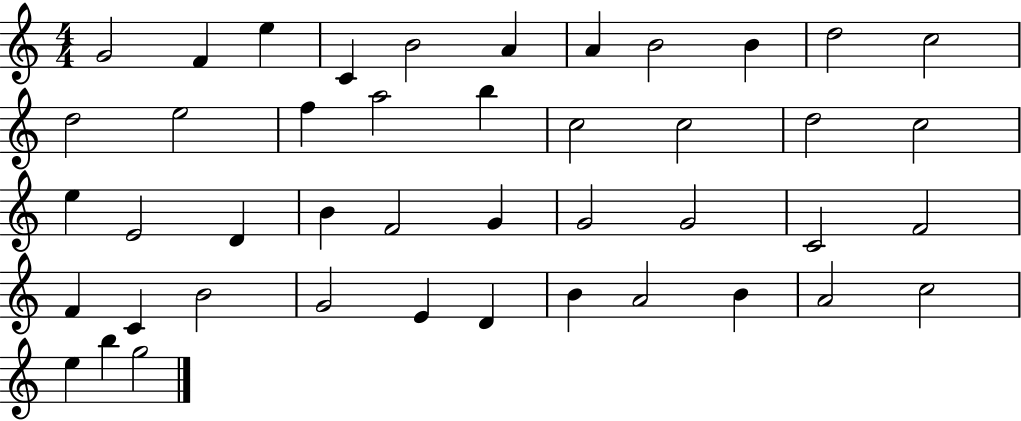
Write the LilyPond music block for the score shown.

{
  \clef treble
  \numericTimeSignature
  \time 4/4
  \key c \major
  g'2 f'4 e''4 | c'4 b'2 a'4 | a'4 b'2 b'4 | d''2 c''2 | \break d''2 e''2 | f''4 a''2 b''4 | c''2 c''2 | d''2 c''2 | \break e''4 e'2 d'4 | b'4 f'2 g'4 | g'2 g'2 | c'2 f'2 | \break f'4 c'4 b'2 | g'2 e'4 d'4 | b'4 a'2 b'4 | a'2 c''2 | \break e''4 b''4 g''2 | \bar "|."
}